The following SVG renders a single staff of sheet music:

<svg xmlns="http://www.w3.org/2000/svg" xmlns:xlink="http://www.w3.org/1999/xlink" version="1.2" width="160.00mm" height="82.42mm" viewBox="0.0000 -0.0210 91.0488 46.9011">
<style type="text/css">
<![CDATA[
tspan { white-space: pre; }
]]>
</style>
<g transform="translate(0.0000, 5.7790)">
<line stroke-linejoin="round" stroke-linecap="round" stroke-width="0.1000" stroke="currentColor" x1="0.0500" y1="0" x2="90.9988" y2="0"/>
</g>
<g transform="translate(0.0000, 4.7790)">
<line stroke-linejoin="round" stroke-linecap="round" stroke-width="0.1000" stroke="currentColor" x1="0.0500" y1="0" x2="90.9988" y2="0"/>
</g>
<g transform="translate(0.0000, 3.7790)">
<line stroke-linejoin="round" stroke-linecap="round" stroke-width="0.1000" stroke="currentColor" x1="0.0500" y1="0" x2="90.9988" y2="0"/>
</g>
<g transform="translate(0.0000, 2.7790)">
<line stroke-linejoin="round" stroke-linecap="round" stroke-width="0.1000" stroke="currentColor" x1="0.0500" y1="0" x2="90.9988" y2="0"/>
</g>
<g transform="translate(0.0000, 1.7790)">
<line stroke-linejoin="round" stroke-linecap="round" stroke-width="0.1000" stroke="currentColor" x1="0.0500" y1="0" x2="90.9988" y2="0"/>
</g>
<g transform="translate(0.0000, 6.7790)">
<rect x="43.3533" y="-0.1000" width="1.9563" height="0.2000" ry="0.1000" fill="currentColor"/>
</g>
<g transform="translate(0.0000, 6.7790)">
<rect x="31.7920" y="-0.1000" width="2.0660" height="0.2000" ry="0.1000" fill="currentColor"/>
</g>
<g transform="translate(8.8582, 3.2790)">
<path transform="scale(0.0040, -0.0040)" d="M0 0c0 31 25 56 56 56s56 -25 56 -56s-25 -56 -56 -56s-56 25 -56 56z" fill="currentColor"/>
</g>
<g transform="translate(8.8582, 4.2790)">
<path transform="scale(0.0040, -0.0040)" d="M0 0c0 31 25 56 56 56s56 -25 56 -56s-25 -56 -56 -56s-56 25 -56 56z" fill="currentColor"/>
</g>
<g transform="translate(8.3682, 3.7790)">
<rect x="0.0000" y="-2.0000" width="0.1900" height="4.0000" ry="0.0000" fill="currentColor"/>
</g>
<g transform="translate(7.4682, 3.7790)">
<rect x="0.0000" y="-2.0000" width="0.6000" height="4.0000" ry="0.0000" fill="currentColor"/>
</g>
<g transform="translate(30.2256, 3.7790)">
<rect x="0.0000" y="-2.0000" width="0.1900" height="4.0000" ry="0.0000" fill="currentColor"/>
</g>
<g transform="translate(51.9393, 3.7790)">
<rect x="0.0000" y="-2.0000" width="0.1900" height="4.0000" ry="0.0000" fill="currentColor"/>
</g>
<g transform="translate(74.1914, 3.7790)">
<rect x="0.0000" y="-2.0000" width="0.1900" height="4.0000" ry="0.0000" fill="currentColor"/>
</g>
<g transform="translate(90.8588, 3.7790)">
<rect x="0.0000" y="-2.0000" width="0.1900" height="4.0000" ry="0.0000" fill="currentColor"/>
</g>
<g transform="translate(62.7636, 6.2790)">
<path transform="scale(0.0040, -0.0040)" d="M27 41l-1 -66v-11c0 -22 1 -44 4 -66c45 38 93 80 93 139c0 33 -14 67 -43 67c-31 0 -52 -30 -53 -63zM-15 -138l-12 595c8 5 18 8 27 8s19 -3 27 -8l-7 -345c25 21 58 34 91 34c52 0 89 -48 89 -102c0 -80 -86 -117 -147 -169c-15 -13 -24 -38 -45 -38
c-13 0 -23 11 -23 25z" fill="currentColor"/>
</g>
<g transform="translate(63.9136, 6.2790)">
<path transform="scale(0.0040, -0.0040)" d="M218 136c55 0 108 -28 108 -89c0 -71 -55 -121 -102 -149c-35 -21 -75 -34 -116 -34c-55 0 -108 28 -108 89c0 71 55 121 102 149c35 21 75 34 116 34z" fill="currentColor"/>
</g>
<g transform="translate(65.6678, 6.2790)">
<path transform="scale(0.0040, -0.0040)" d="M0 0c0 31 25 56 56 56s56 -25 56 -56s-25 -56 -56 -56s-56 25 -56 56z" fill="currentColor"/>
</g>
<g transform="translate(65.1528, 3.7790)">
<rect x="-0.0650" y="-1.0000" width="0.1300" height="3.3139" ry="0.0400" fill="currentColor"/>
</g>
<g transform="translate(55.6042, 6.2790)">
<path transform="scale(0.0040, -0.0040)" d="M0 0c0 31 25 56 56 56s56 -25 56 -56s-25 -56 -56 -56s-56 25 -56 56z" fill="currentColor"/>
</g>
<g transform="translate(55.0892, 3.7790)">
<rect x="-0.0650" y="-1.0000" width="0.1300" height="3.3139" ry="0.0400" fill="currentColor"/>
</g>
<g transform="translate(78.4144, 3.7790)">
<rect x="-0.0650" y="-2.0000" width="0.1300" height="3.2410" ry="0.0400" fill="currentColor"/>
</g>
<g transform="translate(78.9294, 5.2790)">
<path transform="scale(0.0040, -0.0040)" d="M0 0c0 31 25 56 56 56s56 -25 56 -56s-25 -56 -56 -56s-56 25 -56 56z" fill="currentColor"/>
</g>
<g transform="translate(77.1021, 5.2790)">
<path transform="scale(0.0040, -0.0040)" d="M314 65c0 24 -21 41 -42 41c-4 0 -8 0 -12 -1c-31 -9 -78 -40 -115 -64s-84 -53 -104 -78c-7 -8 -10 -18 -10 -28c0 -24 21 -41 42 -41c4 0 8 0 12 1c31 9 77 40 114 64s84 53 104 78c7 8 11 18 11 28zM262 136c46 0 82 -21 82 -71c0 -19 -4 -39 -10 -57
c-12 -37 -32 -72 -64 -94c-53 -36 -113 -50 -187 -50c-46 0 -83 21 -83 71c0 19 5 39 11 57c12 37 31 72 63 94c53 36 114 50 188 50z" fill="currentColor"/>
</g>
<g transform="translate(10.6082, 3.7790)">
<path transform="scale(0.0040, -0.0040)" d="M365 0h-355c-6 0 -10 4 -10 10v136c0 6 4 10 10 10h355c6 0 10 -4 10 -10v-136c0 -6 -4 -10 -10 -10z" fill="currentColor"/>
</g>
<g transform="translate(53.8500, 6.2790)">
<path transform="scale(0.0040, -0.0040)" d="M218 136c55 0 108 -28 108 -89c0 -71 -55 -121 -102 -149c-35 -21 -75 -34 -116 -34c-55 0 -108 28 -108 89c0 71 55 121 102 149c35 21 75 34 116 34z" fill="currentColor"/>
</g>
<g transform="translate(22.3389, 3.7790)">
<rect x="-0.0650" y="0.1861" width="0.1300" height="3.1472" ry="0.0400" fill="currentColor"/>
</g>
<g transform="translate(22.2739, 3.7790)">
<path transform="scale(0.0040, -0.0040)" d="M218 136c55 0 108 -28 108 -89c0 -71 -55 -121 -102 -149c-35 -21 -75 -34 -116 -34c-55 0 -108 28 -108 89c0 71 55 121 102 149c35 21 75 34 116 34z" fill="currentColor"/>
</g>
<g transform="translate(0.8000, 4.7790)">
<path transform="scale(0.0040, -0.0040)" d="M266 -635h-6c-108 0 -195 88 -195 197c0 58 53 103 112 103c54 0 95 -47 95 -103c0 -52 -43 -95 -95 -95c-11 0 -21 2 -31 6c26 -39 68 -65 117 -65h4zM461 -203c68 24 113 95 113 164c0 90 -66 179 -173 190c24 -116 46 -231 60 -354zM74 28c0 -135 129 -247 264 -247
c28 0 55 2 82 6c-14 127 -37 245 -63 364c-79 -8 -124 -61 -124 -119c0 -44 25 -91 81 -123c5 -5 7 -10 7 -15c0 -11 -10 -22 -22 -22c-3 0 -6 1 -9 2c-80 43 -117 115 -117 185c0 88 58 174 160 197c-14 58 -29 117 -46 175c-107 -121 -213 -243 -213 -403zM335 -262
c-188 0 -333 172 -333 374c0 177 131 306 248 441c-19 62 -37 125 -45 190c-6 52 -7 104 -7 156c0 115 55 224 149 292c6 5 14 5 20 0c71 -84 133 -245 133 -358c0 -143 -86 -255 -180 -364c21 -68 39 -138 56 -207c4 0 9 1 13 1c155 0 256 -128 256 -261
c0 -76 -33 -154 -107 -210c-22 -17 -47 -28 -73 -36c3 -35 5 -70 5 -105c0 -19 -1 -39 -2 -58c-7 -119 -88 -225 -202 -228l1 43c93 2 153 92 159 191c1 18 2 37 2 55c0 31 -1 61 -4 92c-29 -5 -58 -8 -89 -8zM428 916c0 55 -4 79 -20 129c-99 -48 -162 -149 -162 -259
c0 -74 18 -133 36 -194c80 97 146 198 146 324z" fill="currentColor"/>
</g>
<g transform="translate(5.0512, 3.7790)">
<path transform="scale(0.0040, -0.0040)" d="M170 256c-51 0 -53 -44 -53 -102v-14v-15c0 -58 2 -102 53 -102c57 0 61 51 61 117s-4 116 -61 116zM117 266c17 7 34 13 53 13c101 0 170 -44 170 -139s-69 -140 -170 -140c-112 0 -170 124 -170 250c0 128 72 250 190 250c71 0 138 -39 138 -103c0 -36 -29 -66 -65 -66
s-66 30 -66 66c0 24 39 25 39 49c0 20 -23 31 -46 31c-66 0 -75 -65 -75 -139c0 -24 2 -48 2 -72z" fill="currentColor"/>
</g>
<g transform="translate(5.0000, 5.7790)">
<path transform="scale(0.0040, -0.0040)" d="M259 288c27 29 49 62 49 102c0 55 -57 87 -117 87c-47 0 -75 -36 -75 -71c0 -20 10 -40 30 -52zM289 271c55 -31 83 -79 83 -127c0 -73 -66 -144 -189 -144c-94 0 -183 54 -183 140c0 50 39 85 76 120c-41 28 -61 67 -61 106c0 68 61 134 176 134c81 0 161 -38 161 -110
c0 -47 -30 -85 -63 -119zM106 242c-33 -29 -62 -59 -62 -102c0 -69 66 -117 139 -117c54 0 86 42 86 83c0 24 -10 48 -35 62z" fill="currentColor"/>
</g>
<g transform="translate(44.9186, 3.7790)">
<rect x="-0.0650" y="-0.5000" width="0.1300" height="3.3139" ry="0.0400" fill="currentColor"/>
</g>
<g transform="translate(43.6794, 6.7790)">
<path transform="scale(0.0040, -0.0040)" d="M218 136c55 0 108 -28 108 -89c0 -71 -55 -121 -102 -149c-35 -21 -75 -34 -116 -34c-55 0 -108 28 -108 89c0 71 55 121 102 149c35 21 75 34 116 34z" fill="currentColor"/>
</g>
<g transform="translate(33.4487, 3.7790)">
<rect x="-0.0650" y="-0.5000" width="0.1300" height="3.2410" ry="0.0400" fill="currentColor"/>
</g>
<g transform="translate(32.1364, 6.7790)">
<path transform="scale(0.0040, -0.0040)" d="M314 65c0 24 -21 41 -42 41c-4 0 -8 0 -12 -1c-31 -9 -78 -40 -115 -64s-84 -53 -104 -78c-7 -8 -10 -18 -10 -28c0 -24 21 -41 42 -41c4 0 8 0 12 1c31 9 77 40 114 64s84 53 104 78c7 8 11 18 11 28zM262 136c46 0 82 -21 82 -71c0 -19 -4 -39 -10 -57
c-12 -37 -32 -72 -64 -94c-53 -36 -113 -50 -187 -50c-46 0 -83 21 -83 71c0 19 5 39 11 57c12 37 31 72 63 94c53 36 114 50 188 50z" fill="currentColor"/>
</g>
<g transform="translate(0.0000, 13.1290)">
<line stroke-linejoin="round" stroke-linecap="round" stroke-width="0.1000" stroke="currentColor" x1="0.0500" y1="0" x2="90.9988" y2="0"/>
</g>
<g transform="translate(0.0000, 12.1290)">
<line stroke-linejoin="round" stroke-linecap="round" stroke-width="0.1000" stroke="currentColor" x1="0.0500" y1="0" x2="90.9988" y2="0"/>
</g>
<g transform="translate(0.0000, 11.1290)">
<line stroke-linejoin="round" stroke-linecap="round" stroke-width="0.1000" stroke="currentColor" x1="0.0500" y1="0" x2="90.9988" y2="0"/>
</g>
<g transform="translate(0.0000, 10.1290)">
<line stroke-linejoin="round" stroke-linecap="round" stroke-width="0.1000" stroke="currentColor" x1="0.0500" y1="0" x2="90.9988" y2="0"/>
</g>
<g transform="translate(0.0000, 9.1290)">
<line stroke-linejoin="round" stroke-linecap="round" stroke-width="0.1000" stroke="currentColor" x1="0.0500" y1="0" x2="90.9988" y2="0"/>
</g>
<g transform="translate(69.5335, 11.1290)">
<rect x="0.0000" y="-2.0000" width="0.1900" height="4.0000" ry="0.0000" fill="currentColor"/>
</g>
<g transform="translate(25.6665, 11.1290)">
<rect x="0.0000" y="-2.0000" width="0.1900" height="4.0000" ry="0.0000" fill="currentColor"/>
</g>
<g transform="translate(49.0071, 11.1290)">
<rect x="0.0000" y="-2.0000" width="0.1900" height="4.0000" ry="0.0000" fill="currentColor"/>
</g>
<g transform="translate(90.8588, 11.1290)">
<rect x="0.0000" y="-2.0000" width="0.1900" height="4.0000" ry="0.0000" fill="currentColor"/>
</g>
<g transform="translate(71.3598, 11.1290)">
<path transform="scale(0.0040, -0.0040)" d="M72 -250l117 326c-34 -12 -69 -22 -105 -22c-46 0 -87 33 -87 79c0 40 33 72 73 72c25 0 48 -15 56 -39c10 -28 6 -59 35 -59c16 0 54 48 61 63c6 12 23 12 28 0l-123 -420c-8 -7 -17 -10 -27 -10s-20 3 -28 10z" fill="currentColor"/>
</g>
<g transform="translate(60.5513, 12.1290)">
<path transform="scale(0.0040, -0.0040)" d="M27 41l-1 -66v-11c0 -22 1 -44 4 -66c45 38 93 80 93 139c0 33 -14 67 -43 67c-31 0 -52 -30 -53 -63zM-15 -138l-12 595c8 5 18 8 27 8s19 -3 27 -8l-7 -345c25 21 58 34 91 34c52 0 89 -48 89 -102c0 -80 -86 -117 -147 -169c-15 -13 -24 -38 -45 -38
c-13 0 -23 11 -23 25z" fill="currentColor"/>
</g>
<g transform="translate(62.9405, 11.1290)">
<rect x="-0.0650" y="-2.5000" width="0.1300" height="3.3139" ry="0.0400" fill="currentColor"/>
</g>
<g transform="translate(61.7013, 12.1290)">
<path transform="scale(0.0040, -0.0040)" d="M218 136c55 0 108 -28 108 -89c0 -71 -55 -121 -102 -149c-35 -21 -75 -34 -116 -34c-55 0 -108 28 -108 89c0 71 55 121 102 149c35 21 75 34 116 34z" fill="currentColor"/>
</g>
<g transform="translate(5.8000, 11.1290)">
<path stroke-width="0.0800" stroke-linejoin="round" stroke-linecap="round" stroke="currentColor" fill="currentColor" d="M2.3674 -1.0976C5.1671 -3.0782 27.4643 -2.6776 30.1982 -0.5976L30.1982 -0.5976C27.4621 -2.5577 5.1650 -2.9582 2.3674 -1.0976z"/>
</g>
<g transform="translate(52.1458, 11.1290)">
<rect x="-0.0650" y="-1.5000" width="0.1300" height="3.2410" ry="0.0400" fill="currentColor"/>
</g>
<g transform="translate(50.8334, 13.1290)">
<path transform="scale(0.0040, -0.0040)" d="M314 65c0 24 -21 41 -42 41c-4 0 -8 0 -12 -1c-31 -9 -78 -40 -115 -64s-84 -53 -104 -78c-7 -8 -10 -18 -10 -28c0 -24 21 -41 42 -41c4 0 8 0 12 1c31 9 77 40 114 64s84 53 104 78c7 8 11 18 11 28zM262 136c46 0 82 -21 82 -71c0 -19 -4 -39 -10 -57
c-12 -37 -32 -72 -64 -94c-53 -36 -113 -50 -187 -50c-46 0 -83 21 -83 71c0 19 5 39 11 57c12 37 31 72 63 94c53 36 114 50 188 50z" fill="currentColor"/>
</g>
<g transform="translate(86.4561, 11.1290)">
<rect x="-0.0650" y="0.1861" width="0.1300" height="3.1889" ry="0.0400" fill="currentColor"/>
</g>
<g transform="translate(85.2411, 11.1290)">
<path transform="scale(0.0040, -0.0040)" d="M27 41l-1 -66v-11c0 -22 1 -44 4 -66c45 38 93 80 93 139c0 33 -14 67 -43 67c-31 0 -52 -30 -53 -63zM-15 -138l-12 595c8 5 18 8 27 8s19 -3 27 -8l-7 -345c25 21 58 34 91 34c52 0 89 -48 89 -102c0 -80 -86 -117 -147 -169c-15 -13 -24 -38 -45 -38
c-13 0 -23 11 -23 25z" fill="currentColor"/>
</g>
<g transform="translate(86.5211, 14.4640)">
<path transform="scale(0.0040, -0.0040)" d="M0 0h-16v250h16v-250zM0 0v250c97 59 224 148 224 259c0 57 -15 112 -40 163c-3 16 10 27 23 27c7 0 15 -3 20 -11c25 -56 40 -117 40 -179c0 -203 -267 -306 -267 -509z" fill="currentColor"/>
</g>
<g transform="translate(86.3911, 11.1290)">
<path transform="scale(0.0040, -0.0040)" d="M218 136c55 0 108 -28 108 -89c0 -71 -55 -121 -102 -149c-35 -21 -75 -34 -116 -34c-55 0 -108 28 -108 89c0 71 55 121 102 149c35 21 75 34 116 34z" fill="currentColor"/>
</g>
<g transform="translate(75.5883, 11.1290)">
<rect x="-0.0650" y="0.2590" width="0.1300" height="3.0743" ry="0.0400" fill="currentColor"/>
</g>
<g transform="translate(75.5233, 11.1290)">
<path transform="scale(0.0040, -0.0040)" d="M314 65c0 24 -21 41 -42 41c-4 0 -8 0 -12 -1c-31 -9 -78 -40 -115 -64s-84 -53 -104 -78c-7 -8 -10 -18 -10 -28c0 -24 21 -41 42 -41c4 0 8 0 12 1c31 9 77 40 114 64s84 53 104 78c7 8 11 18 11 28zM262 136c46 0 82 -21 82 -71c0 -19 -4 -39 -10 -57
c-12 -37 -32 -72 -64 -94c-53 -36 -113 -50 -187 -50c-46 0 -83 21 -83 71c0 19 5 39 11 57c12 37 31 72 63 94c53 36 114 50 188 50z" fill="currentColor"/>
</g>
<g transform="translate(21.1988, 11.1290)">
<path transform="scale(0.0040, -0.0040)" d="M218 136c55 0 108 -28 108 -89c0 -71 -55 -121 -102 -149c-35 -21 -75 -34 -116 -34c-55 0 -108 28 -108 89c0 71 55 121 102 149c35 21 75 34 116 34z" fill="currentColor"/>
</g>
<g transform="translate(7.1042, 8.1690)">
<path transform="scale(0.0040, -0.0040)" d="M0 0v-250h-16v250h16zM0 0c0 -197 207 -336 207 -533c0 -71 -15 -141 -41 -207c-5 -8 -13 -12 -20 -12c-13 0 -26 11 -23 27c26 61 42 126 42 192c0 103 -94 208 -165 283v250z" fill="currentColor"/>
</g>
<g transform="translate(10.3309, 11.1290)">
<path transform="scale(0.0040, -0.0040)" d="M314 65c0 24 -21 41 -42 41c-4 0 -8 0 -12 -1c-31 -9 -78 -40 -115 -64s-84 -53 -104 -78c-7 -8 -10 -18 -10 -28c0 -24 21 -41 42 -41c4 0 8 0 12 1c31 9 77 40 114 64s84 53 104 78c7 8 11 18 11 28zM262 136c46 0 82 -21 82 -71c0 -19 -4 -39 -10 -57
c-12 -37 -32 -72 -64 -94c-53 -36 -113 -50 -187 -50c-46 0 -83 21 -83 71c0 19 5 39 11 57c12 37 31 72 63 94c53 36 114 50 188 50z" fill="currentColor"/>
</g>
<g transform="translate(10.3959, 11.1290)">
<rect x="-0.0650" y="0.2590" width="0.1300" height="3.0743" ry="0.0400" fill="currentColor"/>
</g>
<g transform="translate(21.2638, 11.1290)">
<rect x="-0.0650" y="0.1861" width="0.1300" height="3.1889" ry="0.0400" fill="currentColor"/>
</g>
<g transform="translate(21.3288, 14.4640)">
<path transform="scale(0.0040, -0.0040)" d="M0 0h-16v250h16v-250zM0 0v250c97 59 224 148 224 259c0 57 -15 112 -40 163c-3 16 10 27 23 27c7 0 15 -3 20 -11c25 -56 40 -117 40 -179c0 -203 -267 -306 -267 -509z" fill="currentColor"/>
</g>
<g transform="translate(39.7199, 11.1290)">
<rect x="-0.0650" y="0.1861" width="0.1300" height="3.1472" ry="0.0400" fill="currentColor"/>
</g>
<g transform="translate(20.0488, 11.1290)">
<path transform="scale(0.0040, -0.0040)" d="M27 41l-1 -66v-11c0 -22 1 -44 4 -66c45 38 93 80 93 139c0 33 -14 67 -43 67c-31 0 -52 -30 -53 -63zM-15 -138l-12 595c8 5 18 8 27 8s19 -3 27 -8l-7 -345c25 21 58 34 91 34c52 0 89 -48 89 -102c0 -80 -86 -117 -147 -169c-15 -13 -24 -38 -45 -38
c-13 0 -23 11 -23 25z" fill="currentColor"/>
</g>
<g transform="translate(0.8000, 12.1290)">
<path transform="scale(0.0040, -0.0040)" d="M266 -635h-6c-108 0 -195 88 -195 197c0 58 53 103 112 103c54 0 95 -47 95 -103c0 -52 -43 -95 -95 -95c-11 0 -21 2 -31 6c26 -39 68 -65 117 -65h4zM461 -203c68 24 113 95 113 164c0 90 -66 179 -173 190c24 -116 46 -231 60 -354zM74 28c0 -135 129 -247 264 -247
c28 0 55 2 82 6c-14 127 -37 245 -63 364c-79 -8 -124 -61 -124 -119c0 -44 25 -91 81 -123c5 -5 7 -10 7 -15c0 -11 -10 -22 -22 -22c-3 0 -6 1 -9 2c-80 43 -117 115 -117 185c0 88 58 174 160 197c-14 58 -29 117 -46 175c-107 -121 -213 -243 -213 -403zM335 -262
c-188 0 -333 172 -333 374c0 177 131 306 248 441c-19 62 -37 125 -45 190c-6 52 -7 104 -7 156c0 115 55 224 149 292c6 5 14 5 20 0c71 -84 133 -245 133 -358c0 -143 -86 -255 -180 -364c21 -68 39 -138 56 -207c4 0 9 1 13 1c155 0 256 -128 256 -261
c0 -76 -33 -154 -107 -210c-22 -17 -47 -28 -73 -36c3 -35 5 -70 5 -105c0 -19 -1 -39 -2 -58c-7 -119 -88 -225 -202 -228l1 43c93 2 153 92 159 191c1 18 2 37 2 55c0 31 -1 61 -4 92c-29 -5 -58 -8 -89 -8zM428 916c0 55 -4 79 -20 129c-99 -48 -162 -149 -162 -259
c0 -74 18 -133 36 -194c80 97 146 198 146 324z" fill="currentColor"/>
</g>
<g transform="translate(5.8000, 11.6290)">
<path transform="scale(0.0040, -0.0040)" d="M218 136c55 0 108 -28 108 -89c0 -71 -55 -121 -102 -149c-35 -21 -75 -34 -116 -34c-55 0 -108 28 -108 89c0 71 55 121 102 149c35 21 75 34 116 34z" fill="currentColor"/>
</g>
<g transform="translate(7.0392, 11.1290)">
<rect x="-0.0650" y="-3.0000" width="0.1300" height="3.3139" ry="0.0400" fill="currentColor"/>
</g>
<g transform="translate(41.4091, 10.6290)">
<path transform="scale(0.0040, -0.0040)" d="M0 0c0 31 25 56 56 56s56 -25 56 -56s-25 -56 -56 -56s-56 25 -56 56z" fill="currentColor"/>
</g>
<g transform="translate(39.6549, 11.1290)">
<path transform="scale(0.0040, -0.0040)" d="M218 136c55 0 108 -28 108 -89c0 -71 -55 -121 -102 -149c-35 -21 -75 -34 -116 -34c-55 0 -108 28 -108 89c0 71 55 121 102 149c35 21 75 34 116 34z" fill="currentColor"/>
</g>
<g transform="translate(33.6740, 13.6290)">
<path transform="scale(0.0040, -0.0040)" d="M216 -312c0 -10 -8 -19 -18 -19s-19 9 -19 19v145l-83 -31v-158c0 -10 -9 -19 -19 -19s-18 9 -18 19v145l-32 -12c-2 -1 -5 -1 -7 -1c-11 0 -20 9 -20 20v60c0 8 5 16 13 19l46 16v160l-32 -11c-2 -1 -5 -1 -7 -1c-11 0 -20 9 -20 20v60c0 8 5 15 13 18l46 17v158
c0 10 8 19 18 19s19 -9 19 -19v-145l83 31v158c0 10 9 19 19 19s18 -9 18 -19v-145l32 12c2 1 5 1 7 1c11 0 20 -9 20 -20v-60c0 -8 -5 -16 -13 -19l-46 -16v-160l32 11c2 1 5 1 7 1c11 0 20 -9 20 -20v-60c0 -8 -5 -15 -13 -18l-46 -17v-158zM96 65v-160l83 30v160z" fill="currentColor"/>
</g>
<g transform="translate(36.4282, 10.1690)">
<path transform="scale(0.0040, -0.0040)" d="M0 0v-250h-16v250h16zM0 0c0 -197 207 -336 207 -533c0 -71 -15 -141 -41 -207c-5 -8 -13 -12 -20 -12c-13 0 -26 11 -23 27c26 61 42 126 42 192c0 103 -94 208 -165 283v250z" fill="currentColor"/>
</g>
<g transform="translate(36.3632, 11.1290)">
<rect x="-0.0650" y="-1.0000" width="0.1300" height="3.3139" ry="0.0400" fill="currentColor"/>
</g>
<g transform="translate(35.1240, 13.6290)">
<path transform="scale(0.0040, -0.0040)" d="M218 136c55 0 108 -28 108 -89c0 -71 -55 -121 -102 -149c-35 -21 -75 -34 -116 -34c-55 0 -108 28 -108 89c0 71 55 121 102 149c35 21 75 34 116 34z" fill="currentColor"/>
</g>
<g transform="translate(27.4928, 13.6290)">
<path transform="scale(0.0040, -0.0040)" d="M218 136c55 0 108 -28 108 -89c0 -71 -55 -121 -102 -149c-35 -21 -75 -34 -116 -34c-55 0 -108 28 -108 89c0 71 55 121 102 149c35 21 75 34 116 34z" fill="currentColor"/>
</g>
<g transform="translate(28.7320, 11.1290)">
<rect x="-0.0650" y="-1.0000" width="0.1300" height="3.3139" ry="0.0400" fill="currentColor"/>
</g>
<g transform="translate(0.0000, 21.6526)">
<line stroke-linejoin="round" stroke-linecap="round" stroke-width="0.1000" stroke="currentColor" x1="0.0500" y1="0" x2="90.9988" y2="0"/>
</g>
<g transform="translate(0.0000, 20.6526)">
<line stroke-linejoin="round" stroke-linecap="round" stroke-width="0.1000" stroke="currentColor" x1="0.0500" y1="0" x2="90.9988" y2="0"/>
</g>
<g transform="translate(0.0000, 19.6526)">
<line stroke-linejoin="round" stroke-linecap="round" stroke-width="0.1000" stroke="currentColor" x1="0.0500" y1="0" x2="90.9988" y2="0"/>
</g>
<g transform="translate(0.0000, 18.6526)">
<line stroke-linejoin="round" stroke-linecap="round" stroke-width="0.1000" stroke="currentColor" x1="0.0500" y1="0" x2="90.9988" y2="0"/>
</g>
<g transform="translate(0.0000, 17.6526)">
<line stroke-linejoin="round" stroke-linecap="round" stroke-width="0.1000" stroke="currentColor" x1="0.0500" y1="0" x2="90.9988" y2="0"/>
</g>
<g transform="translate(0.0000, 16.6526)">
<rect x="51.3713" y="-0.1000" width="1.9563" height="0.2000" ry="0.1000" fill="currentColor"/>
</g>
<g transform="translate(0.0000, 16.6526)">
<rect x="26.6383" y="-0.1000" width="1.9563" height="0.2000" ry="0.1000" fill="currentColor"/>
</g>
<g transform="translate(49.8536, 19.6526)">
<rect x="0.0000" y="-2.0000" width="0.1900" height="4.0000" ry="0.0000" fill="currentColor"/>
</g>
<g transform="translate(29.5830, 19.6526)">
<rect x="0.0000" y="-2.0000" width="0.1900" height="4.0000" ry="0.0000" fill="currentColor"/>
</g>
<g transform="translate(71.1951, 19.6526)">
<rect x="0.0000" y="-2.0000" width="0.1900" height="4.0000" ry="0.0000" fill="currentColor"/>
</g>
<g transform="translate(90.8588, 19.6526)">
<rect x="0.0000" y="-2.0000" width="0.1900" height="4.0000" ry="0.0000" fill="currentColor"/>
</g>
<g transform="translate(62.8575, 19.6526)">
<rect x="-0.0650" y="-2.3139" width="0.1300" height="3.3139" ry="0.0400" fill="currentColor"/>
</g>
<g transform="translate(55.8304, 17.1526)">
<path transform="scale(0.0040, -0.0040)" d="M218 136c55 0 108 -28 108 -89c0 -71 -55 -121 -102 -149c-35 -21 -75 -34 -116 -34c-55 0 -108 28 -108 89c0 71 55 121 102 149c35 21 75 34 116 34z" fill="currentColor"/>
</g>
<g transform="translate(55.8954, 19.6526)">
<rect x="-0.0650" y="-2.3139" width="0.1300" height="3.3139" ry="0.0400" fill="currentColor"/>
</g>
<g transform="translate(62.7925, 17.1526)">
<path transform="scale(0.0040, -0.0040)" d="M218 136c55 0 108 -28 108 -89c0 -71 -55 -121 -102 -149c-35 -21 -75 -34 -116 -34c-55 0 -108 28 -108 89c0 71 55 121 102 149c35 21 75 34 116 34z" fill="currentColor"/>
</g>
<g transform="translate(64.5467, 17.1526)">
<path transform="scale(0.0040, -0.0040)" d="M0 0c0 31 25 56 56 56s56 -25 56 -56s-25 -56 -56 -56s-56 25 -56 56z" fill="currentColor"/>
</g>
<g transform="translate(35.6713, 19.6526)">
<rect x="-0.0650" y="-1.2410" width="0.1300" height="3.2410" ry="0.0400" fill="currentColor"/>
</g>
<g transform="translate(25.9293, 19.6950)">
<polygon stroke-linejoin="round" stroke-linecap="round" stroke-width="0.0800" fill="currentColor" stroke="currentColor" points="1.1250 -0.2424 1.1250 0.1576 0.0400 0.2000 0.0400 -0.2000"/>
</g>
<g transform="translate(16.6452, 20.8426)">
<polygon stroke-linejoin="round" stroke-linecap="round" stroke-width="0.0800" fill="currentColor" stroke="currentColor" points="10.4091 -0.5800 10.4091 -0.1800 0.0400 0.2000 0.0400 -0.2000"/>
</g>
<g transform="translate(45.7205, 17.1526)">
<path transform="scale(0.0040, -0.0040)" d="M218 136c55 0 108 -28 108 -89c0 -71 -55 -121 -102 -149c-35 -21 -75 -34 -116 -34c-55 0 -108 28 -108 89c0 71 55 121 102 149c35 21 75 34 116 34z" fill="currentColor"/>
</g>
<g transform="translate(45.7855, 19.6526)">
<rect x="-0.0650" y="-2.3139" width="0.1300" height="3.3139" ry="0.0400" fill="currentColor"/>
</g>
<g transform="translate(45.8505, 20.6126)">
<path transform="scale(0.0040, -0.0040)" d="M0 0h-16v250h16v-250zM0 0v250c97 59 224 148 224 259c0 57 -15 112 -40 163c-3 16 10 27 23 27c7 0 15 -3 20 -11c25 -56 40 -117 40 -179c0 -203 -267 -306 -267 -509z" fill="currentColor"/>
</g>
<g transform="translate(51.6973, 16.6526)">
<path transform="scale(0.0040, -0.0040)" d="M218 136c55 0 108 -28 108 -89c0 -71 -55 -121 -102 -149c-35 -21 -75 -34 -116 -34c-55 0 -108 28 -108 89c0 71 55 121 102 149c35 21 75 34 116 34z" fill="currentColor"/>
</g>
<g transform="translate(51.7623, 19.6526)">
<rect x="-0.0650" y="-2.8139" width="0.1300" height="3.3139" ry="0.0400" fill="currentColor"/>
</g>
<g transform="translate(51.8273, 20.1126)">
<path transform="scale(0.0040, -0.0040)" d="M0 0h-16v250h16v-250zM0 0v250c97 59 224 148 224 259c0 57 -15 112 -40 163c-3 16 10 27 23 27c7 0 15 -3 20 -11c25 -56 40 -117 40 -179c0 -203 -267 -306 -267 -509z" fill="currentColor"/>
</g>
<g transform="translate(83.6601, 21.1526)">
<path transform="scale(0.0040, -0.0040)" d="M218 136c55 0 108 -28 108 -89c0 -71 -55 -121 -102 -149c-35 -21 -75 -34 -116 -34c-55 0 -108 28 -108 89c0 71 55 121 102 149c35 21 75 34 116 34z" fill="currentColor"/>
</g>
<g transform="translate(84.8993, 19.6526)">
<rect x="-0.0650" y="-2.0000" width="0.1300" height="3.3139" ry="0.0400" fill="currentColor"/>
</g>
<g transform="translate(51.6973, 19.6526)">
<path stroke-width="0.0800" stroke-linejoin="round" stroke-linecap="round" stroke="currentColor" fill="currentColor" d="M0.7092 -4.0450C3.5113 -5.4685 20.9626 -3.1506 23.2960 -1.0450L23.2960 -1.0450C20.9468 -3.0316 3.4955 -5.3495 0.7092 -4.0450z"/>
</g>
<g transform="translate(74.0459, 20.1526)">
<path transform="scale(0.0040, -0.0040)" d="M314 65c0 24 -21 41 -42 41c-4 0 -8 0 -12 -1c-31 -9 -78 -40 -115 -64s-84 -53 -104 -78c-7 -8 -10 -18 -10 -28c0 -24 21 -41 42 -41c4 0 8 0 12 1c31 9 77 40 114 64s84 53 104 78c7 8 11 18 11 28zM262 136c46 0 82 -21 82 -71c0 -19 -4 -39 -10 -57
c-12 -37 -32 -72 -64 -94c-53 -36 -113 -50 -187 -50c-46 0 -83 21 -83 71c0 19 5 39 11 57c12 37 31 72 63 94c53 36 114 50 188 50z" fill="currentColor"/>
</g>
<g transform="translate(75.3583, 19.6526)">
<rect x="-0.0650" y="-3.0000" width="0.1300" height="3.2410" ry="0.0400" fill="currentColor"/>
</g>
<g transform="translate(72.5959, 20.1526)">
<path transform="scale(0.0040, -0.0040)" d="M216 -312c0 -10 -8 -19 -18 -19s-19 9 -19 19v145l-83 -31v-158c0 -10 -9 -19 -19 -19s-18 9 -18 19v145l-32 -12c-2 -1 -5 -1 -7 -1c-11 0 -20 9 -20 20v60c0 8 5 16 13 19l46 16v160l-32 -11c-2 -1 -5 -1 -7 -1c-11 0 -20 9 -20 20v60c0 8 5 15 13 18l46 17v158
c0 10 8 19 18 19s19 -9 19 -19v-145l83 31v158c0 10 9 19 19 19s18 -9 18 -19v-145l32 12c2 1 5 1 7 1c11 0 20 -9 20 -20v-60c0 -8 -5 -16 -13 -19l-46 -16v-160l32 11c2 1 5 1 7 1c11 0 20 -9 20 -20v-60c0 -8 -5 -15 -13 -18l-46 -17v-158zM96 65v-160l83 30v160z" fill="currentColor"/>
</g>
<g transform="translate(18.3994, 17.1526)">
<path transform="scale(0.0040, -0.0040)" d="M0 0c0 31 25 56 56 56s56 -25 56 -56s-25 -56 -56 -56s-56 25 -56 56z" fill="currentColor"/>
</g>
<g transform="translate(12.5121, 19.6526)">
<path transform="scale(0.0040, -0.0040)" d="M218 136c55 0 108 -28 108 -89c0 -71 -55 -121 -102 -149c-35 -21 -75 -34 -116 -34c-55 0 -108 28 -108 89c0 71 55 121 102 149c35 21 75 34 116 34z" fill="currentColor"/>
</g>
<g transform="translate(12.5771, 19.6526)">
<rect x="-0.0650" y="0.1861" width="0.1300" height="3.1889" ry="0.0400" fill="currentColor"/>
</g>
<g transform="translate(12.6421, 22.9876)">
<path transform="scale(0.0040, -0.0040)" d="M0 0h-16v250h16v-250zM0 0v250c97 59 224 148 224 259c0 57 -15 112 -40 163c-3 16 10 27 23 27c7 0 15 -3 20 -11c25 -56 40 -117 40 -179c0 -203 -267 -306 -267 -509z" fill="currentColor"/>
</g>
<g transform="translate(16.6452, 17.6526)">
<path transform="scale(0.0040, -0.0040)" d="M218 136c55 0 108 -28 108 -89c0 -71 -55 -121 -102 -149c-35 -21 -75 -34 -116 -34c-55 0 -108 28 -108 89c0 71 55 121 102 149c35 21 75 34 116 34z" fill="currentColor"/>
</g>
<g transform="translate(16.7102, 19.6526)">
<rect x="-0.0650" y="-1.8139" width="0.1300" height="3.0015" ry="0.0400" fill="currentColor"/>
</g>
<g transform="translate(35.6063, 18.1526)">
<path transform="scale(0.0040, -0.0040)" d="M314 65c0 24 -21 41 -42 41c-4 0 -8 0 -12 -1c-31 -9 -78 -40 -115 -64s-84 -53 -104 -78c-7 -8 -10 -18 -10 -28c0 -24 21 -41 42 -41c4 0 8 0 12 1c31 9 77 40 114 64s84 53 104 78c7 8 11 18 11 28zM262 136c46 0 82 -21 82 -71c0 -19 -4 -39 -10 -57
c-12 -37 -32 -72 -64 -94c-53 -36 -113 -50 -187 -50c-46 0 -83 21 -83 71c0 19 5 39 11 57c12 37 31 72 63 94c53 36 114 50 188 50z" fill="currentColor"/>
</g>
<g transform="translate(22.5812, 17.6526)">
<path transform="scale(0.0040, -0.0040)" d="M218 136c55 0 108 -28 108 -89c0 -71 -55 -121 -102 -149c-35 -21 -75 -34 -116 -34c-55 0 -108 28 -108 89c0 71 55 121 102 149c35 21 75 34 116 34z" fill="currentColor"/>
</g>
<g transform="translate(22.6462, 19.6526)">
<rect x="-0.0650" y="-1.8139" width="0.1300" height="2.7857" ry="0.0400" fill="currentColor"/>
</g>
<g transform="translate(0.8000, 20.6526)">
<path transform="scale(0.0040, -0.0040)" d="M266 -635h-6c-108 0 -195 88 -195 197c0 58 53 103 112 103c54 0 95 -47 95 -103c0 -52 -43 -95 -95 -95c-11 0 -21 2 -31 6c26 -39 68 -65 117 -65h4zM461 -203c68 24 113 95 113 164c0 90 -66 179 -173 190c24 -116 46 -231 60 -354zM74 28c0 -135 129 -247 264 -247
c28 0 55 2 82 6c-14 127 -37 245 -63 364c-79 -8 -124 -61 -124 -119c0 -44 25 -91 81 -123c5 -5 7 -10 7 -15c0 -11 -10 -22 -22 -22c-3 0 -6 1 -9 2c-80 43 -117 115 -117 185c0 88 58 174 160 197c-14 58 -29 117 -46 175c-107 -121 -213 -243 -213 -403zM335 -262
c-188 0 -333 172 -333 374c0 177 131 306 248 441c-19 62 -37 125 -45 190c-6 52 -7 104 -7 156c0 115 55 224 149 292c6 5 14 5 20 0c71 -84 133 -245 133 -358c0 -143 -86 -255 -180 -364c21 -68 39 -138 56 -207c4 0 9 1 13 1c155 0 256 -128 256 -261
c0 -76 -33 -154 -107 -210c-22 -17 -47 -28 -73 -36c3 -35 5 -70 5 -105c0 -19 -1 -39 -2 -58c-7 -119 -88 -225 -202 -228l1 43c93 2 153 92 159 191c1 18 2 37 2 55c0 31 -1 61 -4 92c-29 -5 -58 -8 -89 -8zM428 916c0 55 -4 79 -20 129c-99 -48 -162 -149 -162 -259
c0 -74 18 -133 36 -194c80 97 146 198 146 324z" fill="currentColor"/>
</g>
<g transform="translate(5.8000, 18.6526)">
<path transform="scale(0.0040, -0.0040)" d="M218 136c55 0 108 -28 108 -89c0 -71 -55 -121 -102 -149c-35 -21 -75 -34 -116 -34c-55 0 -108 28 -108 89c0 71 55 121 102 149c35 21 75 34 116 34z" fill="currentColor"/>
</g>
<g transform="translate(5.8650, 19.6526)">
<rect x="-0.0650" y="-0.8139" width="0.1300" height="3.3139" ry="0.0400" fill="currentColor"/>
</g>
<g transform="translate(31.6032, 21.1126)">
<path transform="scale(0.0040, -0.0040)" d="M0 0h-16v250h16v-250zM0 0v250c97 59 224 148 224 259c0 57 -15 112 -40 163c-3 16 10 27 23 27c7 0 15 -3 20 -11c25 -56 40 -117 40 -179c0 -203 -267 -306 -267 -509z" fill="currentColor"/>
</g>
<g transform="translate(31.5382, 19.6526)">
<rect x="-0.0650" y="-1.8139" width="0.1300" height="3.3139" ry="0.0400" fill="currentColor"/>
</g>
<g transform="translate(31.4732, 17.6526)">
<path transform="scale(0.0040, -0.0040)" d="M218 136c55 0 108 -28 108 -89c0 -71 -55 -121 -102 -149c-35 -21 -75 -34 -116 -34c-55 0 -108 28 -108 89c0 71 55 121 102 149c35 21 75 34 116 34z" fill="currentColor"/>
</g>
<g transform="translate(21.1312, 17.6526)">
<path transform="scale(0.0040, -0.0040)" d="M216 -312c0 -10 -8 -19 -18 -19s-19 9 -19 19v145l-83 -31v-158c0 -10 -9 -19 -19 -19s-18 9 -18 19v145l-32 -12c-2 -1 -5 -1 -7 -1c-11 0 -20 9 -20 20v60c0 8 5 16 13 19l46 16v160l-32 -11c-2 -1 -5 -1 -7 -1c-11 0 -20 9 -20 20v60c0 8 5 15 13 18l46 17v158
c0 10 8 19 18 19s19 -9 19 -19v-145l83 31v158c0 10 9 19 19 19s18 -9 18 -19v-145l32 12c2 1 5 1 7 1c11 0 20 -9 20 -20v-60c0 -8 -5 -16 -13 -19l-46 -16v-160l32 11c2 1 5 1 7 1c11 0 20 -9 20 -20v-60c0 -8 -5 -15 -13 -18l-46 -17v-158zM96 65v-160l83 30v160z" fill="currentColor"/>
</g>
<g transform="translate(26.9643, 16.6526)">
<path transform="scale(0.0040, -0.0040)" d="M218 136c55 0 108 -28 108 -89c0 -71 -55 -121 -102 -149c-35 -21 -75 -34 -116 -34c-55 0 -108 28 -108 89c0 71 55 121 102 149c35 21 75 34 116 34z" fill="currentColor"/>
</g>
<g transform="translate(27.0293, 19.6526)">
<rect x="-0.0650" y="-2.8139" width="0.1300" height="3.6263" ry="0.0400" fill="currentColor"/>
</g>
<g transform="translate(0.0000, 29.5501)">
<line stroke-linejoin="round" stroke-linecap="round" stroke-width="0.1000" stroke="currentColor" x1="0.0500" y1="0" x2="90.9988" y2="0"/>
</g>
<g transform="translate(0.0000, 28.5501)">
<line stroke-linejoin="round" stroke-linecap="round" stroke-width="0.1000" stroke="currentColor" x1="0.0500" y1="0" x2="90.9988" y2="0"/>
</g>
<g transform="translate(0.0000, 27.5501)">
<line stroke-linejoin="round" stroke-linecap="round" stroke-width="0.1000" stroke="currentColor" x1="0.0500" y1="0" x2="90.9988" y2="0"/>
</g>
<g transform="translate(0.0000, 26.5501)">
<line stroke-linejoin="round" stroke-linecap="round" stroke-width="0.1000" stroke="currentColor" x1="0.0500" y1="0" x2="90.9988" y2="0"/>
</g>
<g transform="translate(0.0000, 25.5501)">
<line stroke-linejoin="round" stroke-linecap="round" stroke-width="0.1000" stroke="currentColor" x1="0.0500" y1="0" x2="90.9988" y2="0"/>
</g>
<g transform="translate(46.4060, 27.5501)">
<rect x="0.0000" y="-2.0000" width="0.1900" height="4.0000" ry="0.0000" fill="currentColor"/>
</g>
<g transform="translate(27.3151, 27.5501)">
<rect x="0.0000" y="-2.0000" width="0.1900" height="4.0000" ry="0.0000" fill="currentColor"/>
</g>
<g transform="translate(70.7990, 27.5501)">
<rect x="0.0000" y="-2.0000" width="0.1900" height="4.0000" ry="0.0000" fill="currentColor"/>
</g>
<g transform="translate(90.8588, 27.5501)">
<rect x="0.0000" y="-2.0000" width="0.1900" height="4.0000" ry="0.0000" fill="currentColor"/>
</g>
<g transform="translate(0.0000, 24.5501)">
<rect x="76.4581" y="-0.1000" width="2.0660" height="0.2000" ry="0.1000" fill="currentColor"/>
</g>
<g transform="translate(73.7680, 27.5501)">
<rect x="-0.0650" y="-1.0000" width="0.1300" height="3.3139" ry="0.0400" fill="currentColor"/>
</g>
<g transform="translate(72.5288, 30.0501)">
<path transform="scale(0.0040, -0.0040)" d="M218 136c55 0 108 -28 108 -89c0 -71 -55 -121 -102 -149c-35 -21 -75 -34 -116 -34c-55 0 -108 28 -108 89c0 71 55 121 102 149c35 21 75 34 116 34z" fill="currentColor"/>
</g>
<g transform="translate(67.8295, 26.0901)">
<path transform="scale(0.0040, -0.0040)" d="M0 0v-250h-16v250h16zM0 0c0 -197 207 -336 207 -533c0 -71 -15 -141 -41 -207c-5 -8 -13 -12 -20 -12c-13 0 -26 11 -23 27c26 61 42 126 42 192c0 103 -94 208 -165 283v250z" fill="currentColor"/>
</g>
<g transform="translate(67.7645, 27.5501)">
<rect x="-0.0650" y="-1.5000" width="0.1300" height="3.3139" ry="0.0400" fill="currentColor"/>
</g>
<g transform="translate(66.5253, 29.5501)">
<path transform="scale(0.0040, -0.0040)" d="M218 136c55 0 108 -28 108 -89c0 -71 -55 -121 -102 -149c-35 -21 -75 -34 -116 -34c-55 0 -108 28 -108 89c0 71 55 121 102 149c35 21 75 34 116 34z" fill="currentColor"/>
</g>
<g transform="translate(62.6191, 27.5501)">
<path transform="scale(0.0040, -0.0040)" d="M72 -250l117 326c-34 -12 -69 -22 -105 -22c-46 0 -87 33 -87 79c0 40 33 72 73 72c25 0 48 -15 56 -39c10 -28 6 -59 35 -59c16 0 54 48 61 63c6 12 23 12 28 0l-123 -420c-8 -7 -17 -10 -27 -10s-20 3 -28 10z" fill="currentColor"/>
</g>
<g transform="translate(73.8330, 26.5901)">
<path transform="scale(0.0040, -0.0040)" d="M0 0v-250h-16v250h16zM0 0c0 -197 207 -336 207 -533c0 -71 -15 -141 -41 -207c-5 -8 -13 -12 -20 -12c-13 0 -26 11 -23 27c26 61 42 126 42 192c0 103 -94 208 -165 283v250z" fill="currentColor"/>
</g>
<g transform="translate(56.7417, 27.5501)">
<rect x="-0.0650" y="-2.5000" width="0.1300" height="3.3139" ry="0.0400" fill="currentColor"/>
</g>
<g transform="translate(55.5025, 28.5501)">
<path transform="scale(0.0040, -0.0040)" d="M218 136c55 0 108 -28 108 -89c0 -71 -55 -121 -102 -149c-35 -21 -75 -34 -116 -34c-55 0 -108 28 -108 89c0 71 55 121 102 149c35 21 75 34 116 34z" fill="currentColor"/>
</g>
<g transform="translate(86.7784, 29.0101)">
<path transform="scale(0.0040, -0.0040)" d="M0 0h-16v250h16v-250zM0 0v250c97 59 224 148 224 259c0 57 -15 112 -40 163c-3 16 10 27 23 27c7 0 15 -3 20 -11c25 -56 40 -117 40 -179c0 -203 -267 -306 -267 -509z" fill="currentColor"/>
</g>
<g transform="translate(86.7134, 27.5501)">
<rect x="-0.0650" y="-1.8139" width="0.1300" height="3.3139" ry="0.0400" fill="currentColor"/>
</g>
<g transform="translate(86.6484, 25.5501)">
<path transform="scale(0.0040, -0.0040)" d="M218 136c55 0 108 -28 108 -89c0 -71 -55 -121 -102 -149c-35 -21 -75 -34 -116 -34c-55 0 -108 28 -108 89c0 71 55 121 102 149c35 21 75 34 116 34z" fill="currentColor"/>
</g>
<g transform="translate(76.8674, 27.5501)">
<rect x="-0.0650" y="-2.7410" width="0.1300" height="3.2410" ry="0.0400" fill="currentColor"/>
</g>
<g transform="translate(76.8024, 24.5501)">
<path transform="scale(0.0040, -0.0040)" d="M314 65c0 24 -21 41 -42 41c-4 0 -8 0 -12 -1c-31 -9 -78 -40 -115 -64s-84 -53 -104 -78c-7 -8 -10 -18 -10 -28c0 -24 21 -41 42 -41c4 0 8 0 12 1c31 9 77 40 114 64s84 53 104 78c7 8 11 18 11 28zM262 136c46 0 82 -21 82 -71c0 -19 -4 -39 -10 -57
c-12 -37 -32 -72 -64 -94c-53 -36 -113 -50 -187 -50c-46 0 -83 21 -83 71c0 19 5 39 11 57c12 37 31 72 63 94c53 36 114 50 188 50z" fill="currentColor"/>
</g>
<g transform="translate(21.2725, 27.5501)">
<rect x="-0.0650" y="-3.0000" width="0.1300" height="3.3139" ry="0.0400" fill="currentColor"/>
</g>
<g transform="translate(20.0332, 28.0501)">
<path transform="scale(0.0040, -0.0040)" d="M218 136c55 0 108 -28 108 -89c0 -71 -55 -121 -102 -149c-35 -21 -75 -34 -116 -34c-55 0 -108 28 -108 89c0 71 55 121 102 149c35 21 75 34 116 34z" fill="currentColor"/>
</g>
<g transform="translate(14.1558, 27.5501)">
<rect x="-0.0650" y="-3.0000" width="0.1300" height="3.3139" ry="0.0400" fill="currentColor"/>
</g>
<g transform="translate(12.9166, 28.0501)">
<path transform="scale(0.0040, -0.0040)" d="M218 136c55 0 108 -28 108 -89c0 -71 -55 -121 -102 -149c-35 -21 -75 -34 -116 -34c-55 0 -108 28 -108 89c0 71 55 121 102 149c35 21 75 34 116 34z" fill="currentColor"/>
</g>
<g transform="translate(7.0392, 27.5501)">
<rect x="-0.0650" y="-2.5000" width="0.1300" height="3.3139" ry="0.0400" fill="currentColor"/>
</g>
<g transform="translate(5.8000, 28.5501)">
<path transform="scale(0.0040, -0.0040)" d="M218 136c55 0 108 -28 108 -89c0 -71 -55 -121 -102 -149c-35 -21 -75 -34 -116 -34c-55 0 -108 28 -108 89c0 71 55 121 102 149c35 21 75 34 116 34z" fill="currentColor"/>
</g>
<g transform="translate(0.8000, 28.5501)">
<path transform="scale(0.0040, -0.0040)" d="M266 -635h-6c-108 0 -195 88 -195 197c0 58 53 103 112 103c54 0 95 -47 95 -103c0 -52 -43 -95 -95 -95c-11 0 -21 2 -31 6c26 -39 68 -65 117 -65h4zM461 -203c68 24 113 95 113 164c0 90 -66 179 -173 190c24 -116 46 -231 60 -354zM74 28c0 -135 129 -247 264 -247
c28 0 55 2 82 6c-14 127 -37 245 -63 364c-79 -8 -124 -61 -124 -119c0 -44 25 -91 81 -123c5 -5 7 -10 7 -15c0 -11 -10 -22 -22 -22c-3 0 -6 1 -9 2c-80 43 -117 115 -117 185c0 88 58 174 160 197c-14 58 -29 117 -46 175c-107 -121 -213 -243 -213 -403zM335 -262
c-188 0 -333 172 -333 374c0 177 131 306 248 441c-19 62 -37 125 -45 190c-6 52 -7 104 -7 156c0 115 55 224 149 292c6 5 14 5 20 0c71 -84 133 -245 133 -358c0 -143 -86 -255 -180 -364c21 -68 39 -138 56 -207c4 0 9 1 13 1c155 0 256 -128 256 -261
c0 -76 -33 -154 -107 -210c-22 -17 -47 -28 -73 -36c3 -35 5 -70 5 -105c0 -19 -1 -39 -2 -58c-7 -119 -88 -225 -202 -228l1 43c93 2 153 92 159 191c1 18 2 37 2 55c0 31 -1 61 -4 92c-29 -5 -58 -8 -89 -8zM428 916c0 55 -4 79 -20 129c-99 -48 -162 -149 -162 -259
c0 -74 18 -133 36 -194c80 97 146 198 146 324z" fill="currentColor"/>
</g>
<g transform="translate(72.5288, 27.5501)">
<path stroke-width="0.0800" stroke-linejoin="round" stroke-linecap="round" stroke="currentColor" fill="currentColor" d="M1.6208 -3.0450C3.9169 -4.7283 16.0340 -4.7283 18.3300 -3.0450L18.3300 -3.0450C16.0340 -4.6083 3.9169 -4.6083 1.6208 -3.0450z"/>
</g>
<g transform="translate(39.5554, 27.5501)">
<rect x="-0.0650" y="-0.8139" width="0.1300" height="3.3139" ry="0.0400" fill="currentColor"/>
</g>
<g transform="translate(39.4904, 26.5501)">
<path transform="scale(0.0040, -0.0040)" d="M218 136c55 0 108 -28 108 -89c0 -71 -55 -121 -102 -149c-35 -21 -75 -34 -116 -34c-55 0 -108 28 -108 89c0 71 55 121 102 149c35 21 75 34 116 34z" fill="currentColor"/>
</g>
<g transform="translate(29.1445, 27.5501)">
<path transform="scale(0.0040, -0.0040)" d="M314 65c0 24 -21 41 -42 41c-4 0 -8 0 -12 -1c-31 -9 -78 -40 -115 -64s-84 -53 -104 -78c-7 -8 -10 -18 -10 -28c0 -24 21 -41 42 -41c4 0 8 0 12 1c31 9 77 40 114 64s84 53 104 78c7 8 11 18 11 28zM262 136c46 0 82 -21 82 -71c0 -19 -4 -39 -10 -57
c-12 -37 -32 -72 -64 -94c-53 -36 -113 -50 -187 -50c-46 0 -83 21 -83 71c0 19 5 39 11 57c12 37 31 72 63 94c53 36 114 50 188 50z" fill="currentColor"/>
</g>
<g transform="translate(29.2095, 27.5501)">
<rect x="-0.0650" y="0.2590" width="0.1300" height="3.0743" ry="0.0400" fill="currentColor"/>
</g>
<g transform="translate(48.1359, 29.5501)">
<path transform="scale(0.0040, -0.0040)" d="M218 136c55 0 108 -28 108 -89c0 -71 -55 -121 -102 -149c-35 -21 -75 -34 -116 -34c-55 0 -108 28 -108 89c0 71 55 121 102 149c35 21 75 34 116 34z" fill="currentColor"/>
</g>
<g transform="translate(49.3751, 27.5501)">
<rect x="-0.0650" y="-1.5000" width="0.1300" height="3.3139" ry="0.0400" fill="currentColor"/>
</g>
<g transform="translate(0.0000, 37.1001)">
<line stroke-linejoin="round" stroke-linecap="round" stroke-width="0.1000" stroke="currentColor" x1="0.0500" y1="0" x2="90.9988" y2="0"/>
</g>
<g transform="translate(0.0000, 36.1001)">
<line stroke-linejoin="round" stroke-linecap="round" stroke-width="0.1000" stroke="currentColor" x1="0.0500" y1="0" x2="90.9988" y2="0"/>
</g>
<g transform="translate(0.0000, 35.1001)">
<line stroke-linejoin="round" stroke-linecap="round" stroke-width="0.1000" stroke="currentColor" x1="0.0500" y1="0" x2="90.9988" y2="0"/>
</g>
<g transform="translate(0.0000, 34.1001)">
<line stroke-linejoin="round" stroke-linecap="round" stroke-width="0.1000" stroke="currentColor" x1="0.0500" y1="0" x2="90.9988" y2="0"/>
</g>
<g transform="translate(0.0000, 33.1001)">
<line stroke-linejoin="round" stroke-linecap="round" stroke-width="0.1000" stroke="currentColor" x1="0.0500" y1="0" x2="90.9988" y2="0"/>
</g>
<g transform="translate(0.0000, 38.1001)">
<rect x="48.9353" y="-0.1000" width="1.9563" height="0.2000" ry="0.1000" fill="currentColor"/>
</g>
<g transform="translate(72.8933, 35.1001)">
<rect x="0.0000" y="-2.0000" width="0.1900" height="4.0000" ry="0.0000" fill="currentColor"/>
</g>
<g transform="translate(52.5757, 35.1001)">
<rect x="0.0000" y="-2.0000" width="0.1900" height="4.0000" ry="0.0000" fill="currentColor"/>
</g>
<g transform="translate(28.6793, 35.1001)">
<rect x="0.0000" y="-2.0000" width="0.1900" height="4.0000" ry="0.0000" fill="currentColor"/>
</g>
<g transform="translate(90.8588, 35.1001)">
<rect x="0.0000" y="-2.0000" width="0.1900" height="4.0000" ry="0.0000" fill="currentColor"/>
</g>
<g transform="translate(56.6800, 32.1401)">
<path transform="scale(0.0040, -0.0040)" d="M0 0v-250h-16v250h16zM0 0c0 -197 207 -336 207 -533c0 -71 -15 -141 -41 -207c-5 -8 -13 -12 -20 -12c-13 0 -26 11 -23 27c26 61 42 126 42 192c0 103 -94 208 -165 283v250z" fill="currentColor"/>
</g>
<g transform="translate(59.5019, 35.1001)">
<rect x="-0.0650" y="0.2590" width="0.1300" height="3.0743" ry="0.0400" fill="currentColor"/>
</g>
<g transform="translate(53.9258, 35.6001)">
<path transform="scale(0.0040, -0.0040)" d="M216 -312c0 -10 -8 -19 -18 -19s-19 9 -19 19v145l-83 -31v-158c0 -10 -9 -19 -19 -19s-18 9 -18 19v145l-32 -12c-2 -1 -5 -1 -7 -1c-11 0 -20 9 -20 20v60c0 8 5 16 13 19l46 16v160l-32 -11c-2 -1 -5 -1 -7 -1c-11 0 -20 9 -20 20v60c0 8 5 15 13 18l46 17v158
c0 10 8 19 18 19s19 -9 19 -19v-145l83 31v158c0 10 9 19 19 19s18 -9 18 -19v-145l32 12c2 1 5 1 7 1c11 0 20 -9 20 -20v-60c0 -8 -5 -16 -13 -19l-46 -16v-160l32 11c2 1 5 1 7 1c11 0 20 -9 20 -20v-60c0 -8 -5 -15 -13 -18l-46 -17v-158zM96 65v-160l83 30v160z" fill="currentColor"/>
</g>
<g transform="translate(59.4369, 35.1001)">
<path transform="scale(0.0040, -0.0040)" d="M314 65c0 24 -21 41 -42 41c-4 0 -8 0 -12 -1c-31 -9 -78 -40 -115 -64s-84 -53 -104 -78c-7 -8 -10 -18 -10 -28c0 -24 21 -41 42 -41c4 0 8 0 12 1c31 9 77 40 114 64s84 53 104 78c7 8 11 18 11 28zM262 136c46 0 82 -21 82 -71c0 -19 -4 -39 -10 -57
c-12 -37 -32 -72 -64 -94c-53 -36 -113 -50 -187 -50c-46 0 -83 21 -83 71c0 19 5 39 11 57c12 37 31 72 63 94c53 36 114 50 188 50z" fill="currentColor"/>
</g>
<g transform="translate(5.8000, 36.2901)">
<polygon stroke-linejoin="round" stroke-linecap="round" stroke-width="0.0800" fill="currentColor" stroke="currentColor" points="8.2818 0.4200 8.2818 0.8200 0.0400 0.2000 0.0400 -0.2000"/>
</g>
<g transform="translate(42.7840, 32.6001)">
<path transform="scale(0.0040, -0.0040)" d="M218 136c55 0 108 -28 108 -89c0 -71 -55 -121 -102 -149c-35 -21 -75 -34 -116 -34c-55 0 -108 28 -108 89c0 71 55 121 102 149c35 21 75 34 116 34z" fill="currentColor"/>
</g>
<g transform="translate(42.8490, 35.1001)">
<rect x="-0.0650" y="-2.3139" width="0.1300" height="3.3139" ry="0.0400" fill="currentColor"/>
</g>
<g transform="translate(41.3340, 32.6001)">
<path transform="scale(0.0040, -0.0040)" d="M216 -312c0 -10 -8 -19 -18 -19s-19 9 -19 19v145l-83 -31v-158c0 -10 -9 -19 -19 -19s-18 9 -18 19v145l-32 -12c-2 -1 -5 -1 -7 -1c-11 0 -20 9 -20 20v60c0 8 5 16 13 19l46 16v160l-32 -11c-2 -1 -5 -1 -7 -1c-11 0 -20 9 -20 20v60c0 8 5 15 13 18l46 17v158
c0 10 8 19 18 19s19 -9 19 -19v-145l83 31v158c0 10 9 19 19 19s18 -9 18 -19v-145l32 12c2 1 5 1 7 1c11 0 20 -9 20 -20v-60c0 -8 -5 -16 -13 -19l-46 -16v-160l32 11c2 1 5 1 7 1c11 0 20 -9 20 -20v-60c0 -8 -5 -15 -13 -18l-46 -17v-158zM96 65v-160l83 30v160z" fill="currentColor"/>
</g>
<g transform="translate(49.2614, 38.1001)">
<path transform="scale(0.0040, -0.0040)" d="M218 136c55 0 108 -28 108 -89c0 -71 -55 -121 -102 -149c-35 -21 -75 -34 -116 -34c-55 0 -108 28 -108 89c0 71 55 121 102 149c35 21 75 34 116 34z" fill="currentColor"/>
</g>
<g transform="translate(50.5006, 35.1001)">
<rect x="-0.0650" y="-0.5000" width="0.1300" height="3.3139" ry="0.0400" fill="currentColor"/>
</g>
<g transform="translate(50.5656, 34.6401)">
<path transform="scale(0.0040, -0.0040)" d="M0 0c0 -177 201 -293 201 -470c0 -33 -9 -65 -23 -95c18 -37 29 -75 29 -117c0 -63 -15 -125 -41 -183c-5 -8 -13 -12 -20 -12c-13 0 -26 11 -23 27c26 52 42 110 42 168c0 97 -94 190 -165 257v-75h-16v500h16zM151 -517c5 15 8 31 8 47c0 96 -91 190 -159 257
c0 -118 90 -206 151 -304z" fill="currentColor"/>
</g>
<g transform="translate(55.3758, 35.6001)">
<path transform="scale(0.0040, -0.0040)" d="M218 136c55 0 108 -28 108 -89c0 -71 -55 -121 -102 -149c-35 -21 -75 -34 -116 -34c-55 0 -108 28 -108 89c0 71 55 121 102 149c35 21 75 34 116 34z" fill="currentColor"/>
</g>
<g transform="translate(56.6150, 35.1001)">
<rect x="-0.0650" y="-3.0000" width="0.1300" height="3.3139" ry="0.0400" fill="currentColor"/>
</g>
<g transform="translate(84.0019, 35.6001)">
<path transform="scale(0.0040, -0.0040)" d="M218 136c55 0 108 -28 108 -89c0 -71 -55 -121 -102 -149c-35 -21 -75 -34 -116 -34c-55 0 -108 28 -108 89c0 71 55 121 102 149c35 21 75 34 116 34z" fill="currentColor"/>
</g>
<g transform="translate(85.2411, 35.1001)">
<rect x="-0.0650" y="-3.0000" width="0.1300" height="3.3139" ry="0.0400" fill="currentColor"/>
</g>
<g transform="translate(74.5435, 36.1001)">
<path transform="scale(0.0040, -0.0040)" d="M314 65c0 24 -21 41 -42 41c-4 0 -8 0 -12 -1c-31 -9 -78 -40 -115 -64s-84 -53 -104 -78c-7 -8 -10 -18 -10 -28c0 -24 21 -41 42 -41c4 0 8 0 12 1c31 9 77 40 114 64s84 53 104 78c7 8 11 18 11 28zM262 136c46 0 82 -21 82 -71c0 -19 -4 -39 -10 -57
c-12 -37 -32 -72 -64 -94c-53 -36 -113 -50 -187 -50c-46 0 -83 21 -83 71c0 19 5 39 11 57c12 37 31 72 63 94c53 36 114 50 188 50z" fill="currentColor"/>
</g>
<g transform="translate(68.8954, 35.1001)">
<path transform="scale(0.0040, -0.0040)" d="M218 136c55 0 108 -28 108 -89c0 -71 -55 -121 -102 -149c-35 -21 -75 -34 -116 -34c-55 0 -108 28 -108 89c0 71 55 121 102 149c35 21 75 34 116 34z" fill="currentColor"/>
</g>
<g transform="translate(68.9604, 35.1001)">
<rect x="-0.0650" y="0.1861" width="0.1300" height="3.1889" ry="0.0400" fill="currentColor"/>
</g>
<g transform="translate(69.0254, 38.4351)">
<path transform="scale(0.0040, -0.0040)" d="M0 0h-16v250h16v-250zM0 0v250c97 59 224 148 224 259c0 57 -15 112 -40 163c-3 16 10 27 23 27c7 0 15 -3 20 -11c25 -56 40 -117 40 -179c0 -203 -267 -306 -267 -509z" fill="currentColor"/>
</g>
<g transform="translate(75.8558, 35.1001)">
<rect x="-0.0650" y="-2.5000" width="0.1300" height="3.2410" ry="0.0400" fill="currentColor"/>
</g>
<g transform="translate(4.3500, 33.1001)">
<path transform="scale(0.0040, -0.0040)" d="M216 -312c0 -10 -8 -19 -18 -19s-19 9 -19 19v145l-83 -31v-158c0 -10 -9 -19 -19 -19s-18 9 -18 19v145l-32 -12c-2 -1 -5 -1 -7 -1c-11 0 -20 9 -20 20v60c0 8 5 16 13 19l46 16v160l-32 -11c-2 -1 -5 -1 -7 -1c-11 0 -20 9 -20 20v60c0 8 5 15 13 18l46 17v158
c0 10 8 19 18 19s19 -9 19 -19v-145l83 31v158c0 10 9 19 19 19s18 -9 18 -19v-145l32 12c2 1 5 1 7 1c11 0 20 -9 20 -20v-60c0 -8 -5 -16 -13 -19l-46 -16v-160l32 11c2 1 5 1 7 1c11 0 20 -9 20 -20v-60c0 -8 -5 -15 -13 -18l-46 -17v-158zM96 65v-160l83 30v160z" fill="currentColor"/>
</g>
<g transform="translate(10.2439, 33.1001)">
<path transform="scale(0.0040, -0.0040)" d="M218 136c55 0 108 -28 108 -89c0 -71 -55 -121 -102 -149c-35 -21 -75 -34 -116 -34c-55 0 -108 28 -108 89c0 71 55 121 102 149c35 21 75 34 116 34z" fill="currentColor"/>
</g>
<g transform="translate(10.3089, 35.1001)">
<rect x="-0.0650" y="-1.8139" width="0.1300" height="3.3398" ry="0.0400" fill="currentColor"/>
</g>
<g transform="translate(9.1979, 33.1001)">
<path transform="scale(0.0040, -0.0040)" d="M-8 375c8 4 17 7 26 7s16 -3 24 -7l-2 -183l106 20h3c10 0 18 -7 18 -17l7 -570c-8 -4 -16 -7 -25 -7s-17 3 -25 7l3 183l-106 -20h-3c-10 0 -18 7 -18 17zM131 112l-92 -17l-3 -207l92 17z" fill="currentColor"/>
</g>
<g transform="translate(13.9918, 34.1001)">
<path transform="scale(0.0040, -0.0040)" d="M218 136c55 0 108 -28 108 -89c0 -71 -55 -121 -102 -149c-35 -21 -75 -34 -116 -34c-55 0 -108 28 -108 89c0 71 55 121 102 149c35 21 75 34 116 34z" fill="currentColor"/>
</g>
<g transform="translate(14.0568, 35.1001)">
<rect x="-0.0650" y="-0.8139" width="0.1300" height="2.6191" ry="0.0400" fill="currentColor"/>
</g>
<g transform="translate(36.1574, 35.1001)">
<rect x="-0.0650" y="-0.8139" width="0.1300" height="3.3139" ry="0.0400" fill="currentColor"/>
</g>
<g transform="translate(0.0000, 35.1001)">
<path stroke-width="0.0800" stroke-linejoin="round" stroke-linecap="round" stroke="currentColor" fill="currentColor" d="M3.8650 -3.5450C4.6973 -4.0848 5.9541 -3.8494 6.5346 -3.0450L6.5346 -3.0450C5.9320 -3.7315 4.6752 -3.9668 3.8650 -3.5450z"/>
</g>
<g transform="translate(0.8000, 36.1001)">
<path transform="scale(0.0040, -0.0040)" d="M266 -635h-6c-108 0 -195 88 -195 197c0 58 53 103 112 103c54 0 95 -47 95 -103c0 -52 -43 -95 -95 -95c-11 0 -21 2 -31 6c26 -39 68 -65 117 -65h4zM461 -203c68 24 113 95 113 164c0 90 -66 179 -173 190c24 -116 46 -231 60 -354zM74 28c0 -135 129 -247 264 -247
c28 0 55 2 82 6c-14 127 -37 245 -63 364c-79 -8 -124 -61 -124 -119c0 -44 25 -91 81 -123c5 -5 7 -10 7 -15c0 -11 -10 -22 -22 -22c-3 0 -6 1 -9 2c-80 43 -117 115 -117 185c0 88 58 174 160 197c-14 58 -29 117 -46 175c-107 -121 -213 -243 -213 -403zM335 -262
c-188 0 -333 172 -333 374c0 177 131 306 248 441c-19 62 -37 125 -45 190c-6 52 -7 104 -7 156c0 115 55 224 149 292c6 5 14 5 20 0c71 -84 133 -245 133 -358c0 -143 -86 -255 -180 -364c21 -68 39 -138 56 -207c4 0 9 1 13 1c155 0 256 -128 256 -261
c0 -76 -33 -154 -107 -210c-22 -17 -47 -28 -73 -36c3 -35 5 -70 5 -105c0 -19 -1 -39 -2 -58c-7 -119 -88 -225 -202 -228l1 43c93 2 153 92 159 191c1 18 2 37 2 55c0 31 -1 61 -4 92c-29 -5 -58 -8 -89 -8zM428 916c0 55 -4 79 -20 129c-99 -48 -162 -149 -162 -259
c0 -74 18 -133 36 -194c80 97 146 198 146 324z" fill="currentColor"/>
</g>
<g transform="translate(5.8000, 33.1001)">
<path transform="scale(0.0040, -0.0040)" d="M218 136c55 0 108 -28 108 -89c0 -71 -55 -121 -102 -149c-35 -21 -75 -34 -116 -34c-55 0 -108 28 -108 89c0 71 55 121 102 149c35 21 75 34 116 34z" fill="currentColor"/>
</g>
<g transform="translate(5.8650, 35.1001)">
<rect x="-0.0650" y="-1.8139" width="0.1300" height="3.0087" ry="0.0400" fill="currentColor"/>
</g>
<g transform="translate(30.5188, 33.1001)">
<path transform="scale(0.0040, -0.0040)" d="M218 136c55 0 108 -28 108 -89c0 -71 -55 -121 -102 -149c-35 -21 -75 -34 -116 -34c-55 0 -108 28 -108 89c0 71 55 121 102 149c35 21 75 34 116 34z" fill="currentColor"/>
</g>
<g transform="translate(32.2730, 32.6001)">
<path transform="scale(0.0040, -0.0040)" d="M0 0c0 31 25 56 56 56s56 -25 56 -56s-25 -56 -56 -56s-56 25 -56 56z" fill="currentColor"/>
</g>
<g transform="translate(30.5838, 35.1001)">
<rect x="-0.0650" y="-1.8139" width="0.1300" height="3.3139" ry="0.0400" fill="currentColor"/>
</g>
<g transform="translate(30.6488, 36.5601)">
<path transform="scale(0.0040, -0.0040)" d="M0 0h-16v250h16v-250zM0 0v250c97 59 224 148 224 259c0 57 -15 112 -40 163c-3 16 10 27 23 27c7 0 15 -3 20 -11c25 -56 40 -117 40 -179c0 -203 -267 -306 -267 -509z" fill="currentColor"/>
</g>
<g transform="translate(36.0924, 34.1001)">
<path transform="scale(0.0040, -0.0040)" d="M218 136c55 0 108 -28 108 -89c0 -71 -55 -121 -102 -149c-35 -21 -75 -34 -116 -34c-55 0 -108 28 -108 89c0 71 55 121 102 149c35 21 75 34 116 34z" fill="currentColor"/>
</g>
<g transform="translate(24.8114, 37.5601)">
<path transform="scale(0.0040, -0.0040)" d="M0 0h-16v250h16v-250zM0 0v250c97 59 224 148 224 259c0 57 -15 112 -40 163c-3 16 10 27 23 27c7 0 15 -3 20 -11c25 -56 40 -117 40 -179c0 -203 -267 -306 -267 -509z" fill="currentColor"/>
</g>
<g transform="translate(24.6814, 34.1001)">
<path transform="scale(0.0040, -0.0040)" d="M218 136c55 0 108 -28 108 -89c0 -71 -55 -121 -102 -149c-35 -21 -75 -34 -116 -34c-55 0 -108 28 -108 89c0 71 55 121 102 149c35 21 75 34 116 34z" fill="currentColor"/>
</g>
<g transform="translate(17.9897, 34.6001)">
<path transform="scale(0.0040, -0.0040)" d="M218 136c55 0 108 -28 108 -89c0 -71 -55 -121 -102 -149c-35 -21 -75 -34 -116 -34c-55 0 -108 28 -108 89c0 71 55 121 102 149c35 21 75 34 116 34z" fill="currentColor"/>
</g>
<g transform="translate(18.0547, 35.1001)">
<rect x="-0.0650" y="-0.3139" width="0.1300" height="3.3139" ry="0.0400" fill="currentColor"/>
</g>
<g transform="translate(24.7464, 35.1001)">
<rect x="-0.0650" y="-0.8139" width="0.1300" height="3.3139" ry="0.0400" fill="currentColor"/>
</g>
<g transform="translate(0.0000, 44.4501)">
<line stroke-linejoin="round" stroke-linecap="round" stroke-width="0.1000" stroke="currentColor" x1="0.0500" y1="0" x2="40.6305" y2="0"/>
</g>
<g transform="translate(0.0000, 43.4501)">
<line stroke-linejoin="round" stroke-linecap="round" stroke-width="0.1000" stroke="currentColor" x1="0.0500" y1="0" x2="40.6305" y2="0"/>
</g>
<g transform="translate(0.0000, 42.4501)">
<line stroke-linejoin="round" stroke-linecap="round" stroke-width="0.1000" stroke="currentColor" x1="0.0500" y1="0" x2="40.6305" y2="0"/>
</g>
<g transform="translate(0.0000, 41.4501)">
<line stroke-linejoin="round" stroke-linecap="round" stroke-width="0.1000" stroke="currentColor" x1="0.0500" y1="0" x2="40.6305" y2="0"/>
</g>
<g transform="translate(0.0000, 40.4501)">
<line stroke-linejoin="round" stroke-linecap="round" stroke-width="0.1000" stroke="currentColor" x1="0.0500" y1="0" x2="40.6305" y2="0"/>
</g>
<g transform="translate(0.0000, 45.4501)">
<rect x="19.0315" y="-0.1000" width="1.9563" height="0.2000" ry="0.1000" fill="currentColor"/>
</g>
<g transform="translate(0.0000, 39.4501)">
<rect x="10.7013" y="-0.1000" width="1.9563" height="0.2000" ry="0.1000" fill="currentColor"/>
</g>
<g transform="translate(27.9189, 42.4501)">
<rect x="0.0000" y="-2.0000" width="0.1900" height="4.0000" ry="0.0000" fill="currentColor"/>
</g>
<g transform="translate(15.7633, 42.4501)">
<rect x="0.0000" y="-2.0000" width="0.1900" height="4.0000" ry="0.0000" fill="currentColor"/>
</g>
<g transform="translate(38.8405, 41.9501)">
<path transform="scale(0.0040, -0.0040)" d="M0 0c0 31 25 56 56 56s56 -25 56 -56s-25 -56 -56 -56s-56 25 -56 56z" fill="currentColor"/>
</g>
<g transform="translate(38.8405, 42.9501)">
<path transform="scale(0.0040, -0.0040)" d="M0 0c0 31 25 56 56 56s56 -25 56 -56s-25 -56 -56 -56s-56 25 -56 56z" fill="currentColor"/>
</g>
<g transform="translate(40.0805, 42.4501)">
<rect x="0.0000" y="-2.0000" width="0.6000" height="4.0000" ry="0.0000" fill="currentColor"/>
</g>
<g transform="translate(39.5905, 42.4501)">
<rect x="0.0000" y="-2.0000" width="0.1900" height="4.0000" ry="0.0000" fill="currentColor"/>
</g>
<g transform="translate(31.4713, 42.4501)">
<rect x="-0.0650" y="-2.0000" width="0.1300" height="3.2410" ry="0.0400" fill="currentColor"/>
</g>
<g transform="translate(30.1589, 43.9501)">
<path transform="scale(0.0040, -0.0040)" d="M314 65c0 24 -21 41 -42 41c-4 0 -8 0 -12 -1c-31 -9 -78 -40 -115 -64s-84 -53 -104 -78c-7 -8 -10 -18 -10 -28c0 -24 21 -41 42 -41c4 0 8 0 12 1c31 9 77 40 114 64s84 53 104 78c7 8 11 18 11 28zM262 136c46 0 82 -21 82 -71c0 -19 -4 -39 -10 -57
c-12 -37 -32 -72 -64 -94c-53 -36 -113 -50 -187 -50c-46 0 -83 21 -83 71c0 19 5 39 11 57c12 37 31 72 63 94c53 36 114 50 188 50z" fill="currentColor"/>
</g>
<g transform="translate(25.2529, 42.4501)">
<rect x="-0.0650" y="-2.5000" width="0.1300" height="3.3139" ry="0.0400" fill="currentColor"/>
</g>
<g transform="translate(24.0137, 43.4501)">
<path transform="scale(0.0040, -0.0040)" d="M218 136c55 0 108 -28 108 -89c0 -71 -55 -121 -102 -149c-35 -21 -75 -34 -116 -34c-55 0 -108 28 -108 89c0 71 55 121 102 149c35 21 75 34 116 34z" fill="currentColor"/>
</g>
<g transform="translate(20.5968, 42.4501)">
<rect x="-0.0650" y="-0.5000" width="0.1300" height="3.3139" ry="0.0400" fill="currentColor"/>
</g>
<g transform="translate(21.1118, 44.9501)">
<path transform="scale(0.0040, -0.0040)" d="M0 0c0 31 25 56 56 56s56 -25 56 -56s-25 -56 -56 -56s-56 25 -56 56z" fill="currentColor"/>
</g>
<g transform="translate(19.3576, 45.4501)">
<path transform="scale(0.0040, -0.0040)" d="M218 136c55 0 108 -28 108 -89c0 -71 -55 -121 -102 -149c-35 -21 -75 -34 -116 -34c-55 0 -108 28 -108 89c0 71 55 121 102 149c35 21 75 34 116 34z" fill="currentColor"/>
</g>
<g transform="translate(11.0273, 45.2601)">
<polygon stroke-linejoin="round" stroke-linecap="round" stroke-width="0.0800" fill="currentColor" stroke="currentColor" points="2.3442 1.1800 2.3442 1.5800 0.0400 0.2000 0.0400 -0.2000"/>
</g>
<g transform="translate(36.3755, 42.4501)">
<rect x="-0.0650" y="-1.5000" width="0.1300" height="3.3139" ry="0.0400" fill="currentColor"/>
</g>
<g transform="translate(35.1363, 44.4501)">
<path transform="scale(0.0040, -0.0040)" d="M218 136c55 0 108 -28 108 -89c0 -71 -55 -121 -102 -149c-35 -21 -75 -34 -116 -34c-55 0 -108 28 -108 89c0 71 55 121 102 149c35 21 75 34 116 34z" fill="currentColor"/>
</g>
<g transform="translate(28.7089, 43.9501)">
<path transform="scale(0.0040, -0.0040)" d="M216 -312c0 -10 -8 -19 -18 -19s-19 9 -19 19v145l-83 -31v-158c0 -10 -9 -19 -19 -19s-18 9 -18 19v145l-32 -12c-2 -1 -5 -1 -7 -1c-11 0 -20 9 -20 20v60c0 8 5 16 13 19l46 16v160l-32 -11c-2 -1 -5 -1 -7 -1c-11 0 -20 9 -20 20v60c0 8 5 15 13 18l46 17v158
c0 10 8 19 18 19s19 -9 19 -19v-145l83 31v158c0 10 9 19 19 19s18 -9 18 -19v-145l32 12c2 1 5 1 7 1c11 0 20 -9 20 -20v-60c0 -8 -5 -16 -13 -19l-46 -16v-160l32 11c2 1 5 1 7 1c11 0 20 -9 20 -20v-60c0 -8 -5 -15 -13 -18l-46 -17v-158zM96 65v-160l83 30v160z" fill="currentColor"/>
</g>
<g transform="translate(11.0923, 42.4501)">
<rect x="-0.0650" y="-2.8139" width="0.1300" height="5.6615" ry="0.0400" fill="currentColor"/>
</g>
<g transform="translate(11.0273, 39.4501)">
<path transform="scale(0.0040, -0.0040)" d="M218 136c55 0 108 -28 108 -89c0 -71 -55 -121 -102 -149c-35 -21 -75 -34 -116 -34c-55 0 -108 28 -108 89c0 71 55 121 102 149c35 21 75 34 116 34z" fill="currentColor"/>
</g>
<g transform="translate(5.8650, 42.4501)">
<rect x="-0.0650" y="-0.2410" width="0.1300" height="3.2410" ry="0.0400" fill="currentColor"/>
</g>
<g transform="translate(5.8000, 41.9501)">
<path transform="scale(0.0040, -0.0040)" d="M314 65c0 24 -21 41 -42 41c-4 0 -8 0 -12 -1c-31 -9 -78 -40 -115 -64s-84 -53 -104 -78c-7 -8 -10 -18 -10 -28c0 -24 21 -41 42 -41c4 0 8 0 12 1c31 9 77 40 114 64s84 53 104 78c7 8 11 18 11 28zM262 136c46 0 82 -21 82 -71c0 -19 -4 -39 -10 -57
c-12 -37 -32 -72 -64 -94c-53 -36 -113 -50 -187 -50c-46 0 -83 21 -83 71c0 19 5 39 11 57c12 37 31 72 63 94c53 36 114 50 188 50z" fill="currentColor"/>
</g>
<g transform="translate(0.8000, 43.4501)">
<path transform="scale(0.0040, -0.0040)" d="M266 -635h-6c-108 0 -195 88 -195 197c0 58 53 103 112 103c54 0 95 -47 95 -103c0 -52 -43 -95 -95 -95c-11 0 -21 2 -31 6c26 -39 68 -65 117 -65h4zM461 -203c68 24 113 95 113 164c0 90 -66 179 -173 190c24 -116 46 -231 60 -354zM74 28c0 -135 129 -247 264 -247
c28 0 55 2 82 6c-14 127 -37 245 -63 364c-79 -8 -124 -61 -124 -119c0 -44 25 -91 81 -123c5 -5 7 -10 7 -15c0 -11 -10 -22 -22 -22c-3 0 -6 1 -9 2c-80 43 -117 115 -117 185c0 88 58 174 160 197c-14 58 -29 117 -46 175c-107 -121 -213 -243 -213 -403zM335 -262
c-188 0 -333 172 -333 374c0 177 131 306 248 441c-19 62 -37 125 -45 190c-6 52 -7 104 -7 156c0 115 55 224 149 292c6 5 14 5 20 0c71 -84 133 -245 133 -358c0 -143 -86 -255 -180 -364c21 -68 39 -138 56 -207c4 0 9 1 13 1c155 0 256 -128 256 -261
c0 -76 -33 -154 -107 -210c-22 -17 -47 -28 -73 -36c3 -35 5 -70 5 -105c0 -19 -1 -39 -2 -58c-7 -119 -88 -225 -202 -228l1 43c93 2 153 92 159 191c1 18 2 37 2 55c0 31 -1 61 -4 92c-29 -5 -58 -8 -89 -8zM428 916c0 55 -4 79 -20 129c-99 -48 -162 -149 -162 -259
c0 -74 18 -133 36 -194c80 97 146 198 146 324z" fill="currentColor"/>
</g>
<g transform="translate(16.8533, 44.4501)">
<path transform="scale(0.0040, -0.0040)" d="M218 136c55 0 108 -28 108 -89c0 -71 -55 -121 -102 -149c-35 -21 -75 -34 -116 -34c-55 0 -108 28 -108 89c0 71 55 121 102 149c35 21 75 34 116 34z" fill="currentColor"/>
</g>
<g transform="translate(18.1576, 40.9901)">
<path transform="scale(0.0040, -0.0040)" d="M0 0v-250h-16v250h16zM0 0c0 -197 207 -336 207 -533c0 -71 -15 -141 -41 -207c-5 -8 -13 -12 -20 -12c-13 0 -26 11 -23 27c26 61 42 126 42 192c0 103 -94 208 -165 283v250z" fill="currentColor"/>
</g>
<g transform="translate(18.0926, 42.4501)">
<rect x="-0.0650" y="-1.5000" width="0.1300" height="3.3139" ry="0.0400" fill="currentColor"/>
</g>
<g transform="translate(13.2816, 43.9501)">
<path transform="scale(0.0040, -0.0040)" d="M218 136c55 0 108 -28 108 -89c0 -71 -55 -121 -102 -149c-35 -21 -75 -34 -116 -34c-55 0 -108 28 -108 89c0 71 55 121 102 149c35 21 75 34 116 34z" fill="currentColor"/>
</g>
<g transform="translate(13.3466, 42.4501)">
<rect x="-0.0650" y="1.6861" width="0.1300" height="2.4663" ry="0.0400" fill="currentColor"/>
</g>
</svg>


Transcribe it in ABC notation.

X:1
T:
M:6/8
L:1/8
K:C
|: z4 B2 | C4 C2 | D3 _D3 | F6 |
(A B4 _B | D2 ^D) B3 | E4 _G2 | z B4 _B |
d2 B f3/2 ^f a/2 | f e4 g | (a g2 g3 | ^A4) F2 |
G2 A2 A2 | B4 d2 | E2 G2 z E | (D a4 f |
^f) =f d c2 d | f3/2 d2 ^g2 C/2 | ^A B4 B | G4 A2 |
c4 a F | E C3 G2 | ^F4 E2 :|